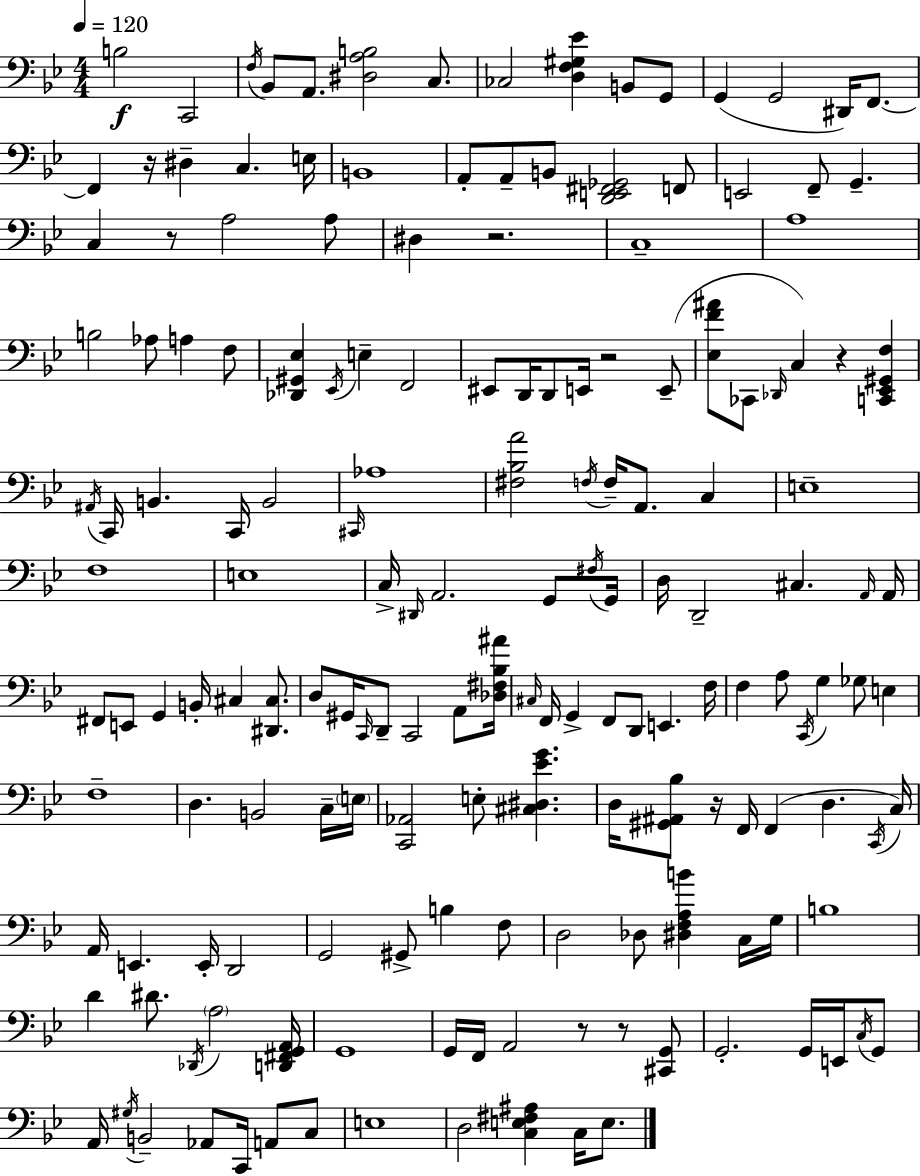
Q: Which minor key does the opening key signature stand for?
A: G minor